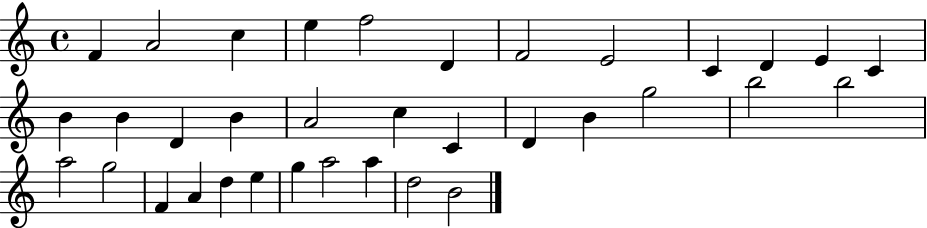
F4/q A4/h C5/q E5/q F5/h D4/q F4/h E4/h C4/q D4/q E4/q C4/q B4/q B4/q D4/q B4/q A4/h C5/q C4/q D4/q B4/q G5/h B5/h B5/h A5/h G5/h F4/q A4/q D5/q E5/q G5/q A5/h A5/q D5/h B4/h